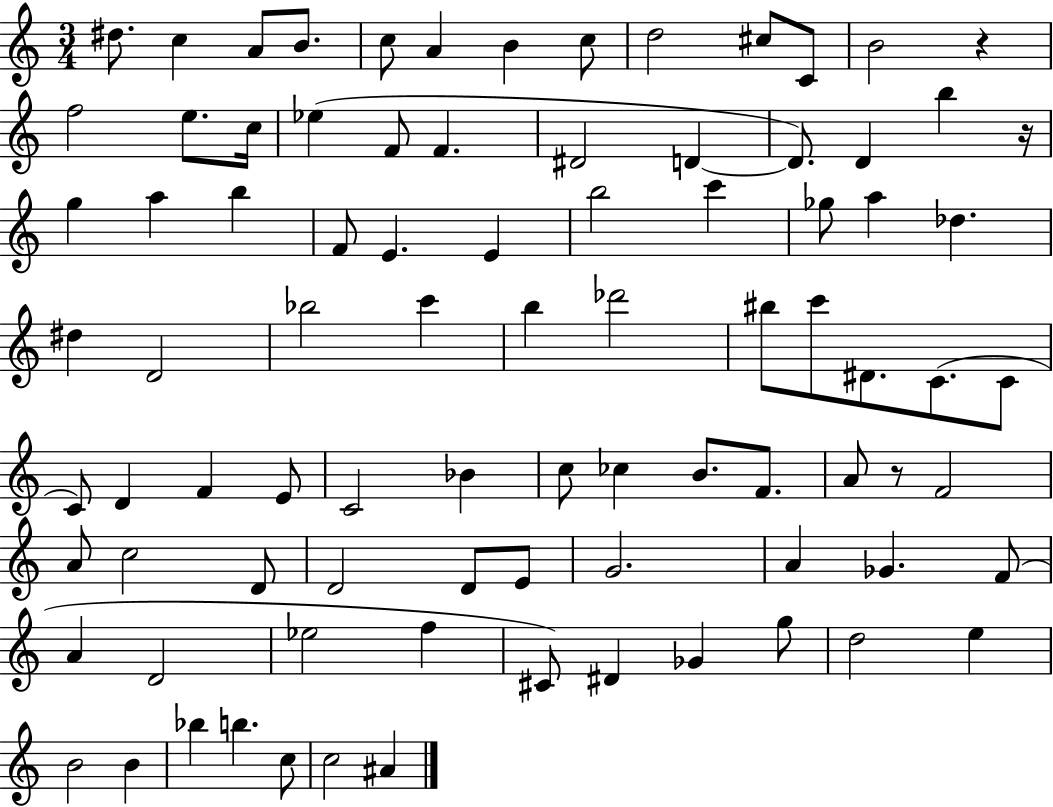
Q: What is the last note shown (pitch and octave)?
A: A#4